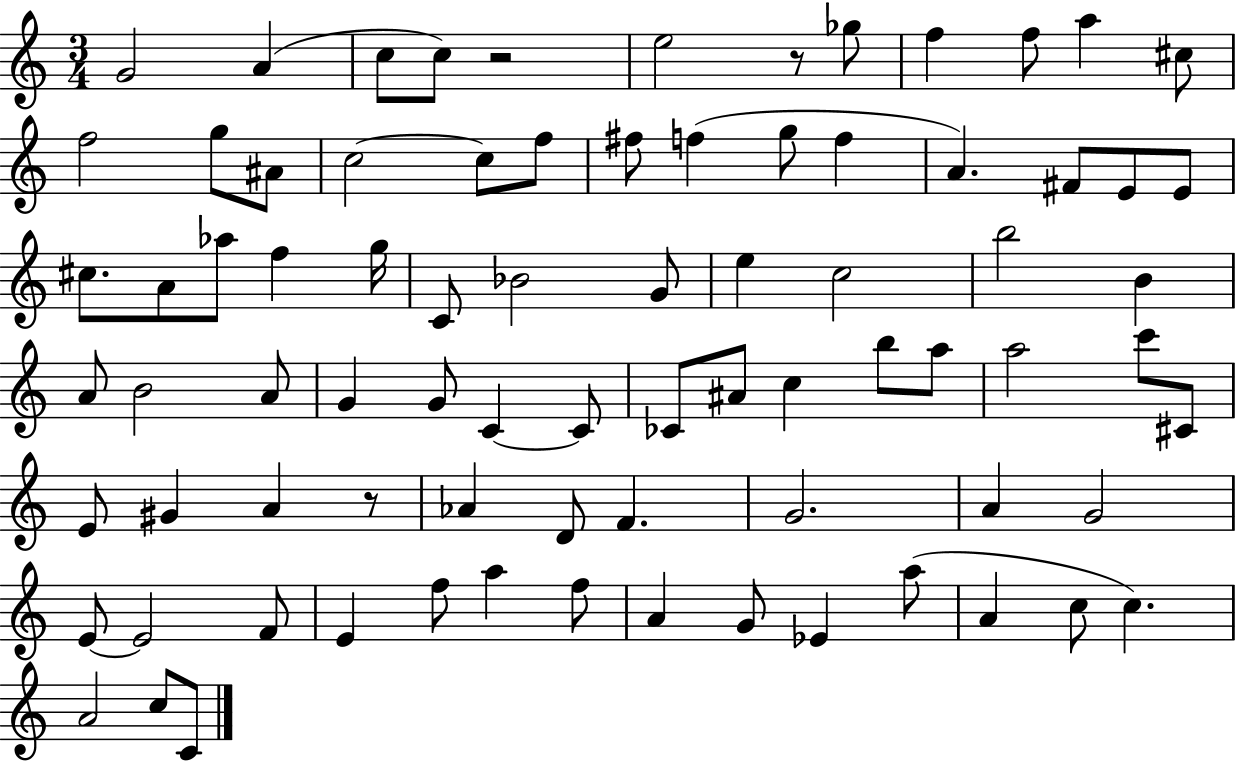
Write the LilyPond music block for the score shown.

{
  \clef treble
  \numericTimeSignature
  \time 3/4
  \key c \major
  g'2 a'4( | c''8 c''8) r2 | e''2 r8 ges''8 | f''4 f''8 a''4 cis''8 | \break f''2 g''8 ais'8 | c''2~ c''8 f''8 | fis''8 f''4( g''8 f''4 | a'4.) fis'8 e'8 e'8 | \break cis''8. a'8 aes''8 f''4 g''16 | c'8 bes'2 g'8 | e''4 c''2 | b''2 b'4 | \break a'8 b'2 a'8 | g'4 g'8 c'4~ c'8 | ces'8 ais'8 c''4 b''8 a''8 | a''2 c'''8 cis'8 | \break e'8 gis'4 a'4 r8 | aes'4 d'8 f'4. | g'2. | a'4 g'2 | \break e'8~ e'2 f'8 | e'4 f''8 a''4 f''8 | a'4 g'8 ees'4 a''8( | a'4 c''8 c''4.) | \break a'2 c''8 c'8 | \bar "|."
}